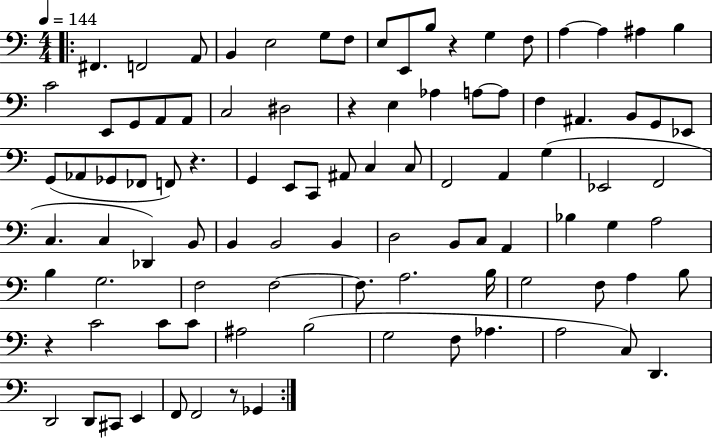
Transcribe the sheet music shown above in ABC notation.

X:1
T:
M:4/4
L:1/8
Q:1/4=144
K:C clef=bass
|: ^F,,3 =F,,4 A,, | B,,2 E,4 G, F, | E, E,, B, z2 G,2 F, | A,2- A,2 ^A,2 B,2 |
C4 E,, G,, A,, A,, | C,4 ^D,4 | z2 E,2 _A,2 =A,- =A, | F,2 ^A,,3 B,, G,, _E,, |
(G,, _A,, _G,, _F,, =F,,) z3 | G,,2 E,, C,, ^A,, C,2 C, | F,,4 A,,2 (G,2 | _E,,4 F,,4 |
C,3 C,2 _D,,2) B,, | B,,2 B,,4 B,,2 | D,4 B,, C, A,,2 | _B,2 G,2 A,4 |
B,2 G,6 | F,4 F,4- | F,3/2 A,6 B,/2 | G,4 F, A,2 B, |
z2 C4 C C | ^A,4 (B,4 | G,4 F, _A,3 | A,4 C,) D,,3 |
D,,4 D,, ^C,, E,,2 | F,, F,,4 z _G,,2 :|